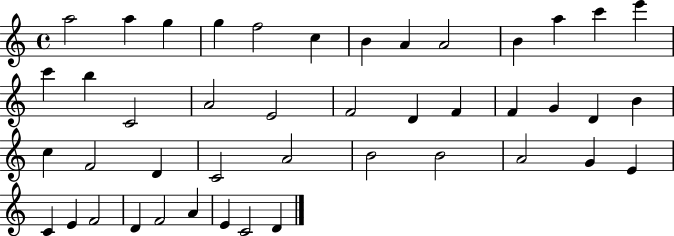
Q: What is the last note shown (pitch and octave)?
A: D4